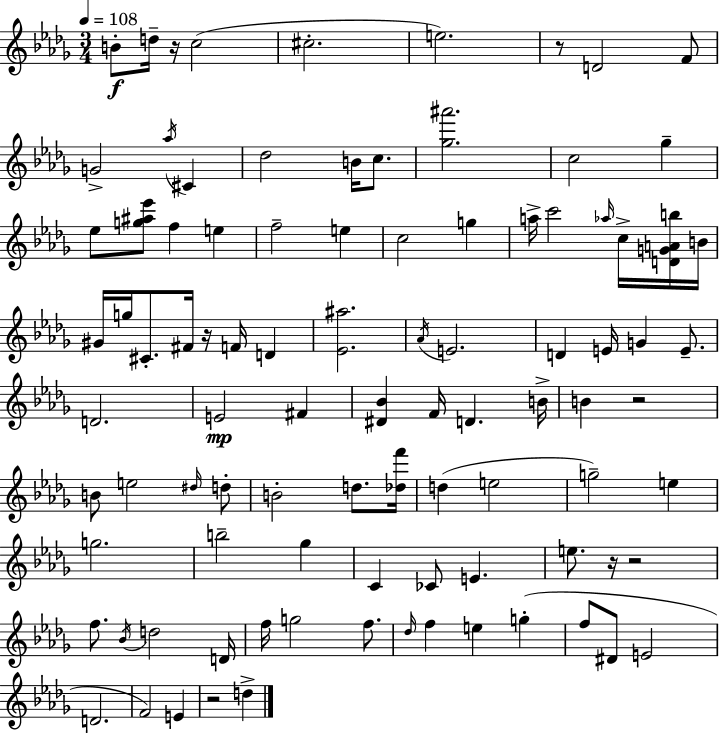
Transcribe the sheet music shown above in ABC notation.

X:1
T:
M:3/4
L:1/8
Q:1/4=108
K:Bbm
!f!.=B !tenuto!=d/2 z/2 (c4 | .^c6 | =e6) | z =D4 F |
!accent!=G4 {/a/2} ^C2 | d4 =B/2 c3/2 | [g^a']6 | c4 !tenuto!g2 |
e [=g^ae'] f2 =e2 | !tenuto!f4 =e2 | c4 =g2 | !accent!=a/2 c'4 {_a/2} !accent!c/2 [=D=G=A=b]/2 =B/2 |
^G/2 =g/2 .^C3/2 ^F/2 z/2 =F/2 =D2 | [E^a]6 | {/A/2} =E6 | =D2 =E/2 =G2 !tenuto!=E3/2 |
=D6 | !mp!=E4 ^F2 | [^DB]2 F/2 =D3 !accent!=B/2 | =B2 z4 |
=B =e4 {^d/2} .=d | .=B4 =d3/2 [_df']/2 | (=d2 =e4 | !tenuto!=g4) =e2 |
=g6 | !tenuto!=b4 g2 | C2 _C =E3 | =e3/2 z/2 z4 |
f3/2 {/B/2} =d4 =D/2 | f/2 =g4 f3/2 | {d/2} f2 =e2 (.=g2 | f ^D =E4 |
=D6 | F4) =E2 | z4 !accent!=d2 |]